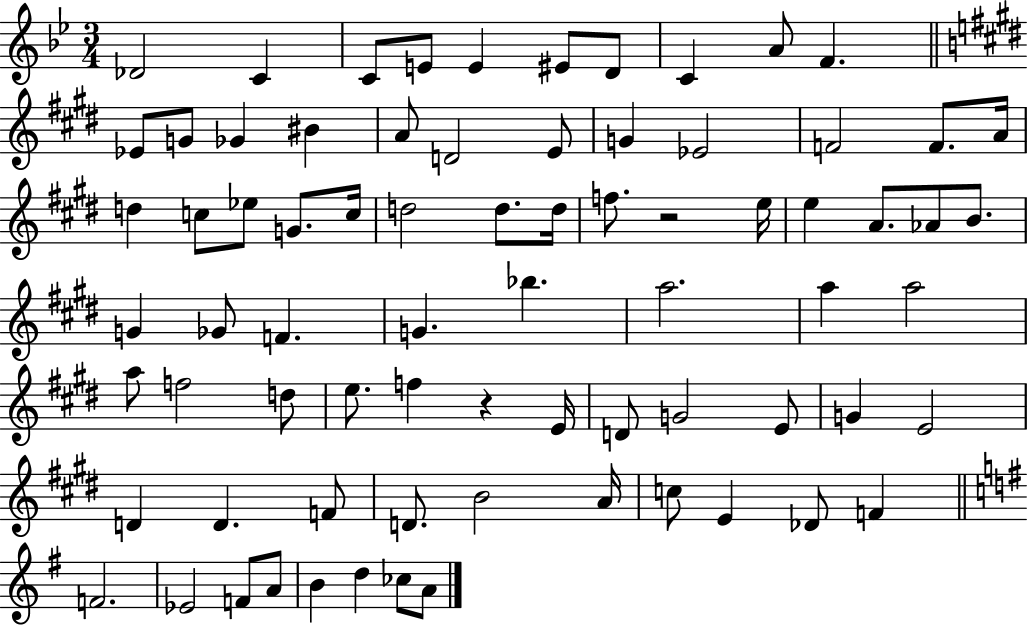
{
  \clef treble
  \numericTimeSignature
  \time 3/4
  \key bes \major
  des'2 c'4 | c'8 e'8 e'4 eis'8 d'8 | c'4 a'8 f'4. | \bar "||" \break \key e \major ees'8 g'8 ges'4 bis'4 | a'8 d'2 e'8 | g'4 ees'2 | f'2 f'8. a'16 | \break d''4 c''8 ees''8 g'8. c''16 | d''2 d''8. d''16 | f''8. r2 e''16 | e''4 a'8. aes'8 b'8. | \break g'4 ges'8 f'4. | g'4. bes''4. | a''2. | a''4 a''2 | \break a''8 f''2 d''8 | e''8. f''4 r4 e'16 | d'8 g'2 e'8 | g'4 e'2 | \break d'4 d'4. f'8 | d'8. b'2 a'16 | c''8 e'4 des'8 f'4 | \bar "||" \break \key g \major f'2. | ees'2 f'8 a'8 | b'4 d''4 ces''8 a'8 | \bar "|."
}